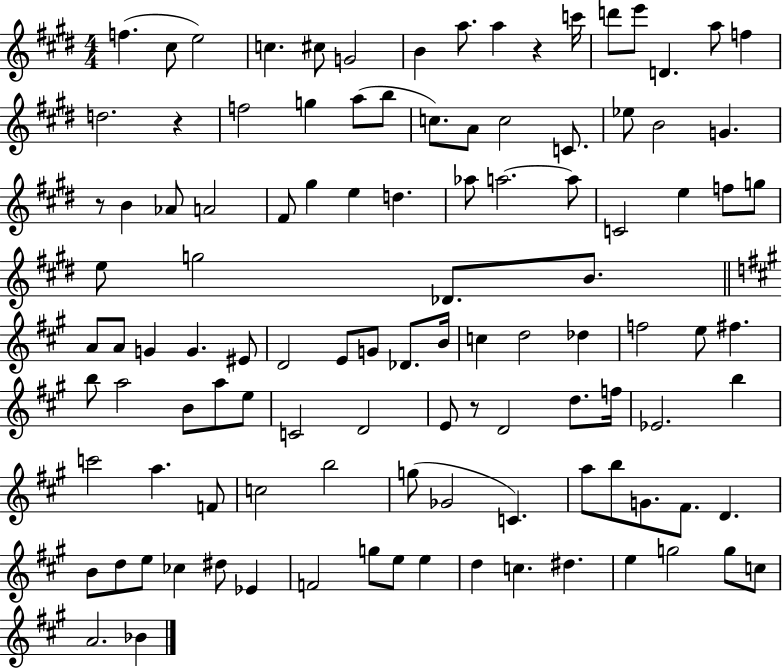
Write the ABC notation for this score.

X:1
T:
M:4/4
L:1/8
K:E
(=f3 c e4) | =c3 ^c =G4 | B2 a3/2 a2 z2 =c'/2 | =d' e' =D3 a =f2 |
=d6 z2 | =f4 =g2 (a b | =c3/2) A =c4 =C3/2 | _e B4 =G3 |
z B2 _A =A4 | F g2 e2 =d3 | _a =a6- =a | =C4 e2 =f =g |
e =g4 _D3/2 B3/2 ||
K:A
A A =G2 =G3 ^E | D4 E =G _D3/2 B/2 | =c2 d4 _d2 | =f4 e ^f3 |
b a4 B a e | =C4 D4 | E z D4 d3/2 =f/2 | _E6 b2 |
=c'4 a3 =F | =c4 b4 | (=g _G4 =C3) | a b =G3/2 F3/2 D3 |
B d e _c2 ^d _E2 | =F4 =g e e2 | d2 =c3 ^d3 | e2 =g4 =g =c |
A6 _B2 |]